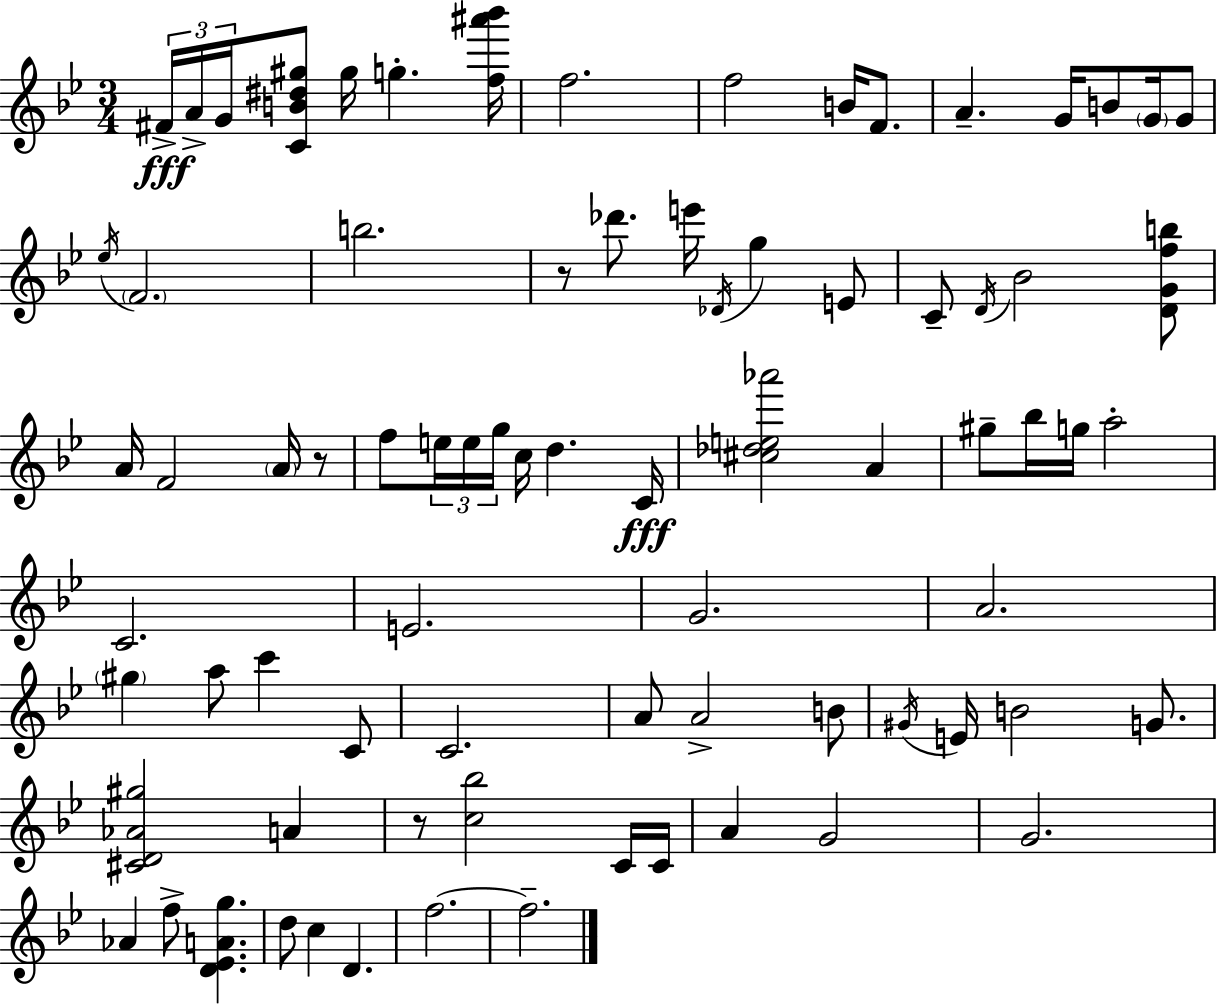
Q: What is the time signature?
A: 3/4